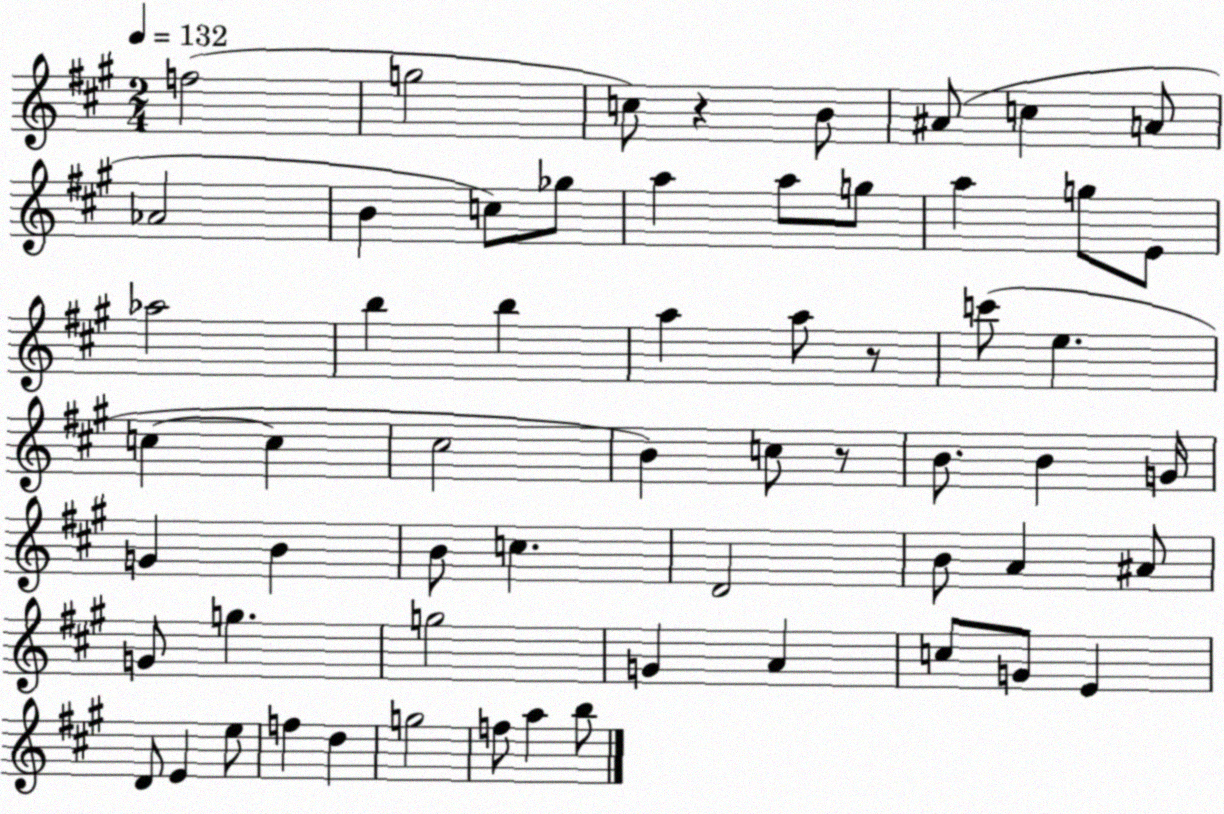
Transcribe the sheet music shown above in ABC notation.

X:1
T:
M:2/4
L:1/8
Q:1/4=132
K:A
(=f4 | =g4 | =c) z2 B | (^A =c2 =A |
_A4 | B2 =c) _g | a2 a =g | a2 =g E |
_a4 | b2 b2 | a2 a z | (=c' e3 |
=c2- =c2 | c4 | B2) =c z | B3/2 B2 =G/2 |
=G2 B2 | B =c3 | D4 | B A2 ^A |
=G =g3 | =g4 | =G2 A2 | =c =G E2 |
D E2 e | =f2 d2 | =g4 | =f a2 b |]